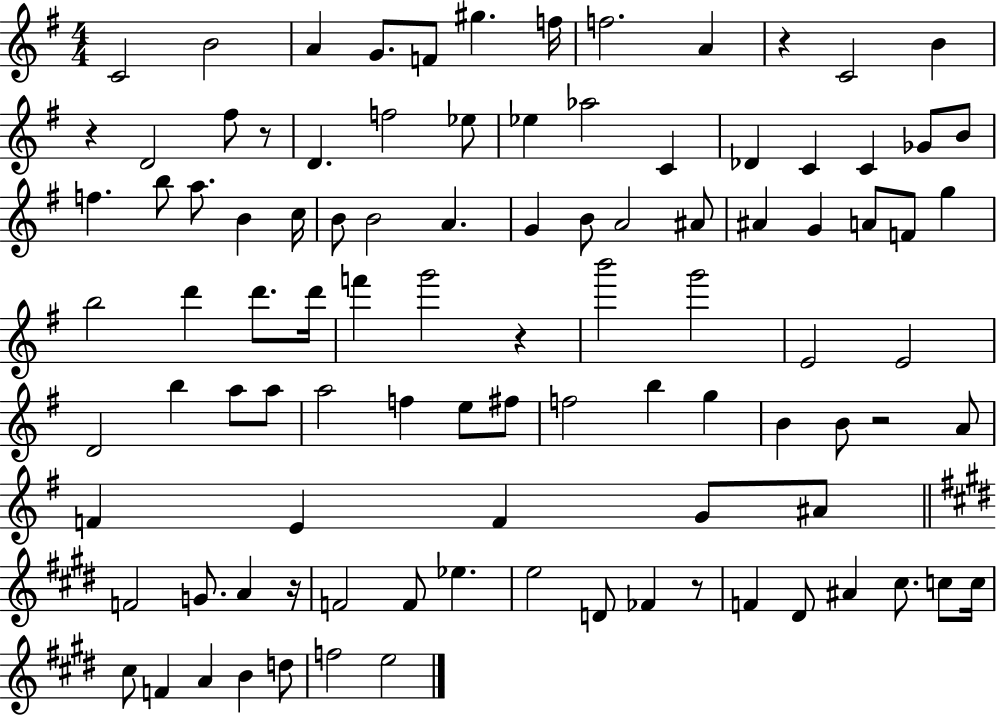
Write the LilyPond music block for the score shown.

{
  \clef treble
  \numericTimeSignature
  \time 4/4
  \key g \major
  c'2 b'2 | a'4 g'8. f'8 gis''4. f''16 | f''2. a'4 | r4 c'2 b'4 | \break r4 d'2 fis''8 r8 | d'4. f''2 ees''8 | ees''4 aes''2 c'4 | des'4 c'4 c'4 ges'8 b'8 | \break f''4. b''8 a''8. b'4 c''16 | b'8 b'2 a'4. | g'4 b'8 a'2 ais'8 | ais'4 g'4 a'8 f'8 g''4 | \break b''2 d'''4 d'''8. d'''16 | f'''4 g'''2 r4 | b'''2 g'''2 | e'2 e'2 | \break d'2 b''4 a''8 a''8 | a''2 f''4 e''8 fis''8 | f''2 b''4 g''4 | b'4 b'8 r2 a'8 | \break f'4 e'4 f'4 g'8 ais'8 | \bar "||" \break \key e \major f'2 g'8. a'4 r16 | f'2 f'8 ees''4. | e''2 d'8 fes'4 r8 | f'4 dis'8 ais'4 cis''8. c''8 c''16 | \break cis''8 f'4 a'4 b'4 d''8 | f''2 e''2 | \bar "|."
}